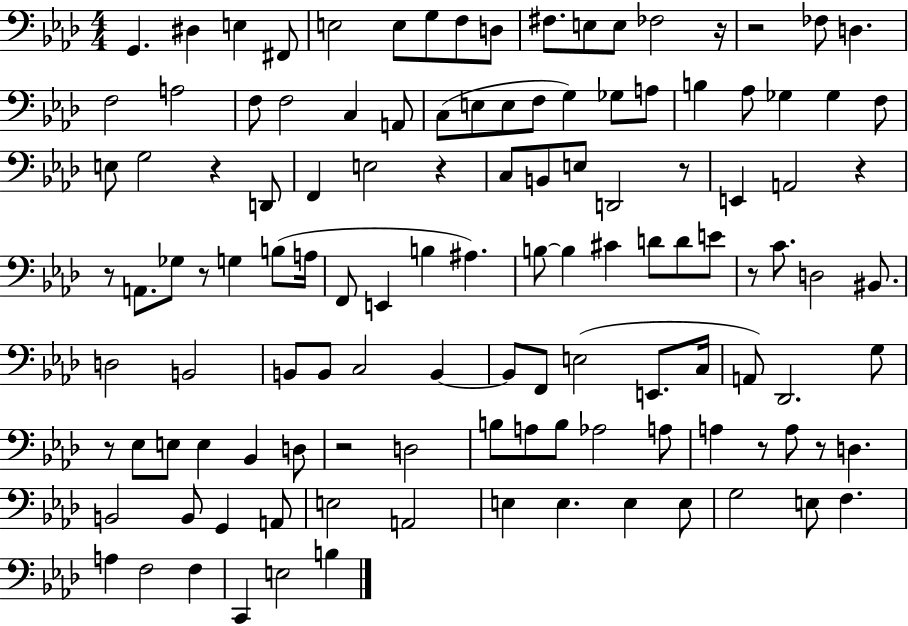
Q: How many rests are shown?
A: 13